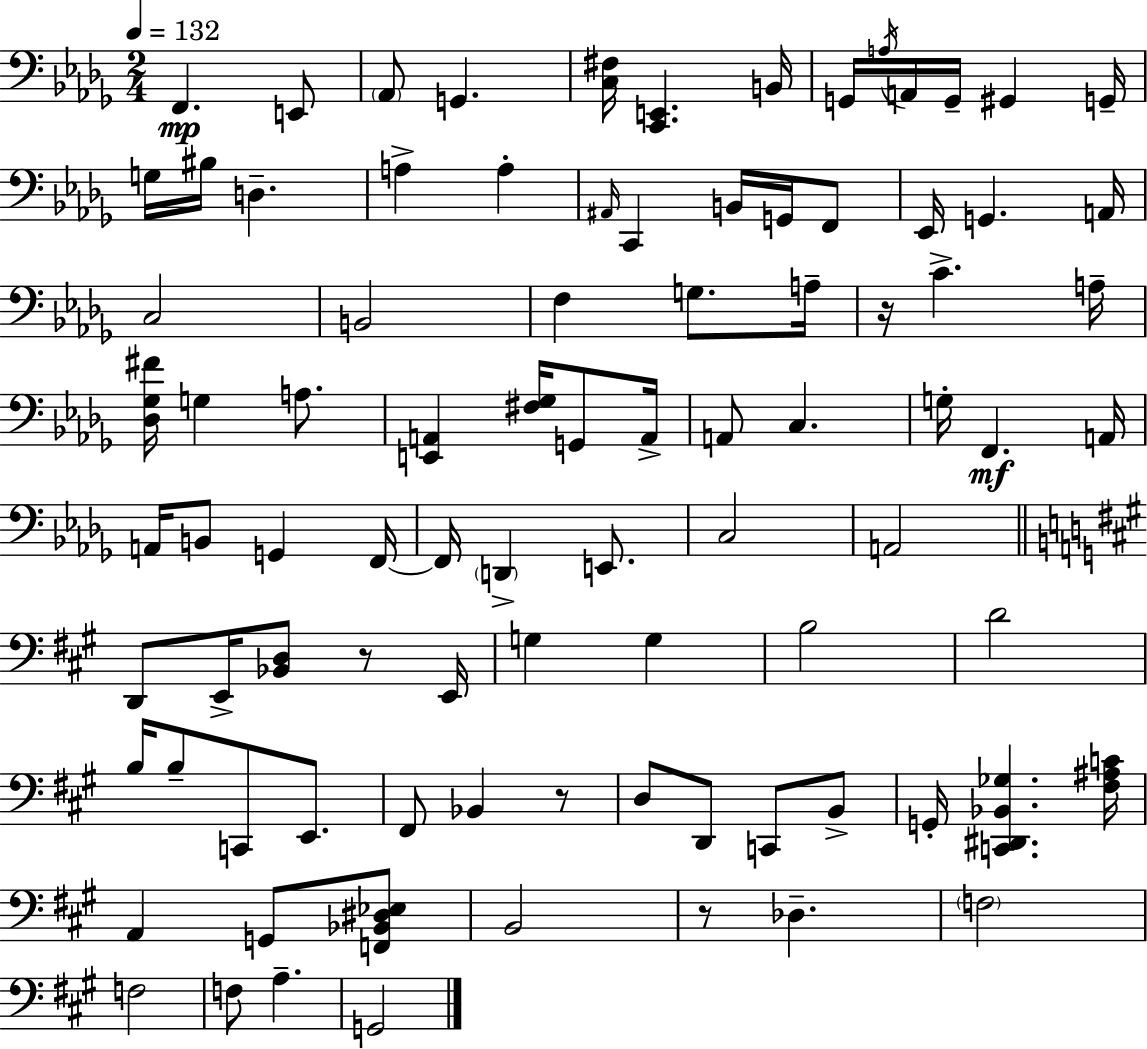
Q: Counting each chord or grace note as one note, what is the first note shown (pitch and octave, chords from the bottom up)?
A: F2